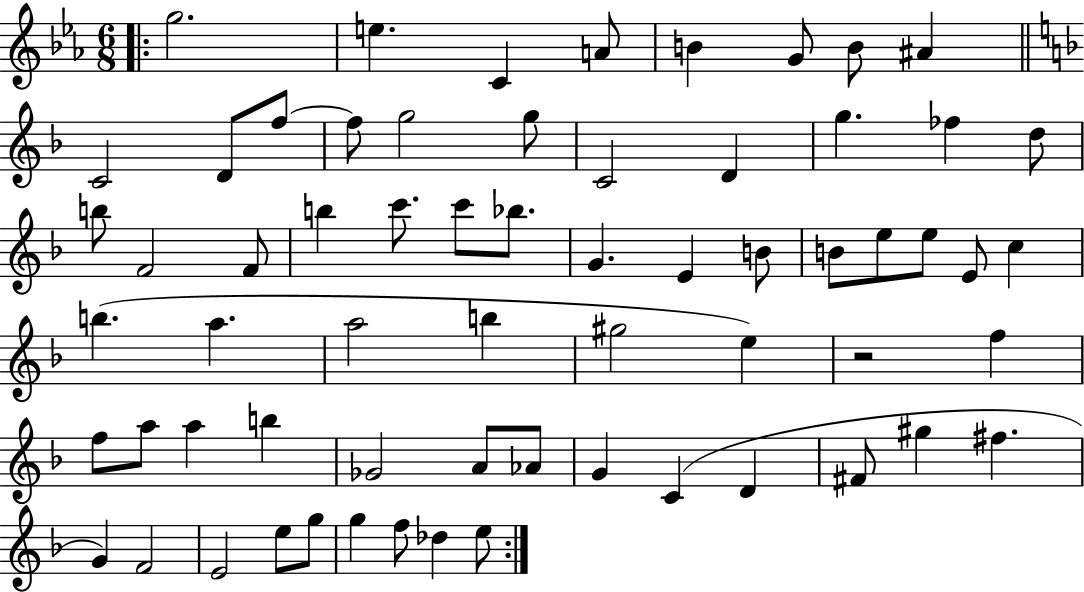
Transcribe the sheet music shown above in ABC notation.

X:1
T:
M:6/8
L:1/8
K:Eb
|: g6 | =e3 C2 =A | =B2 G =B ^A2 ||
K:F
C4 D f- | f g4 g | C4 D2 | g3 _f2 d |
=b F4 F | =b2 c'3/2 c' _b3/2 | G3 E2 =B | =B e e E c2 |
(=b3 a3 | a4 =b2 | ^g4 e2) | z4 f2 |
f a a2 =b2 | _G4 A _A | G2 (C2 D2 | ^F ^g2 ^f3 |
G2) F4 | E4 e g | g2 f _d2 e :|